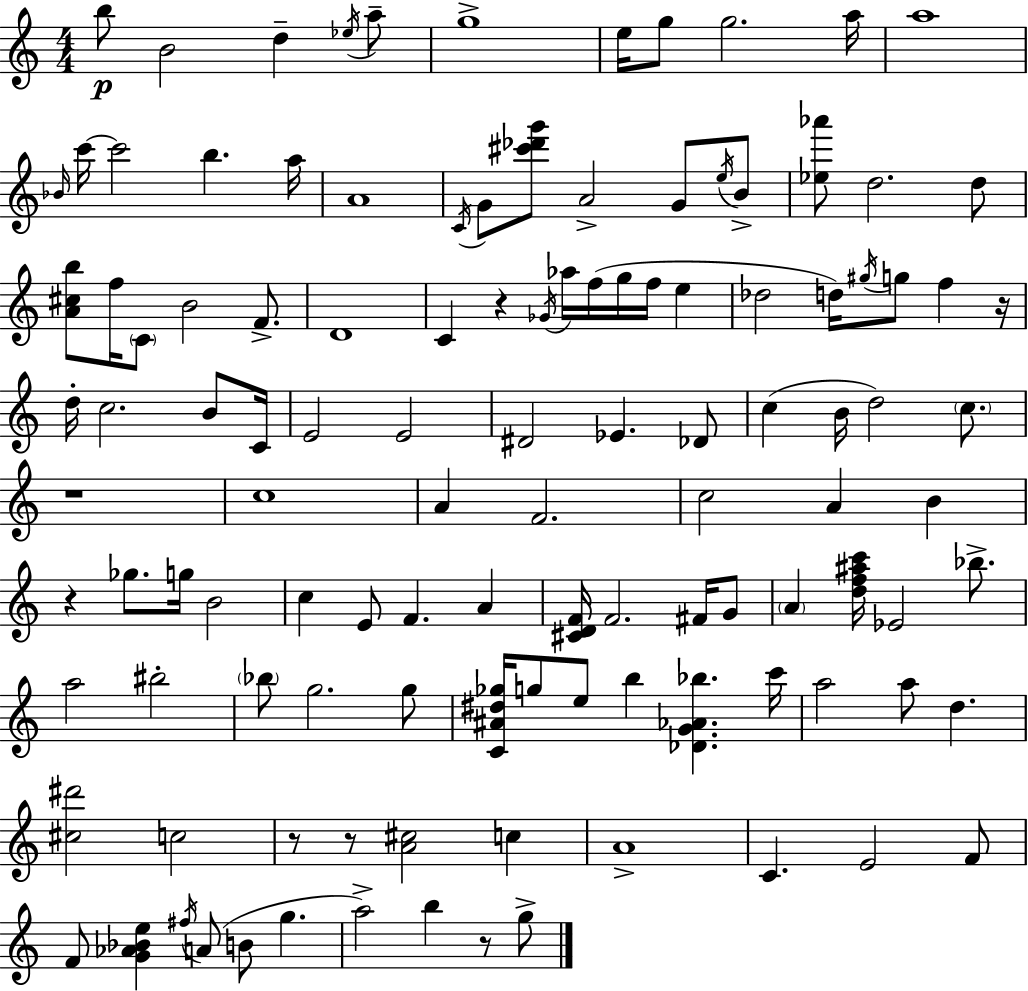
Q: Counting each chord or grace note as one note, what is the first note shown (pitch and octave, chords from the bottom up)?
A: B5